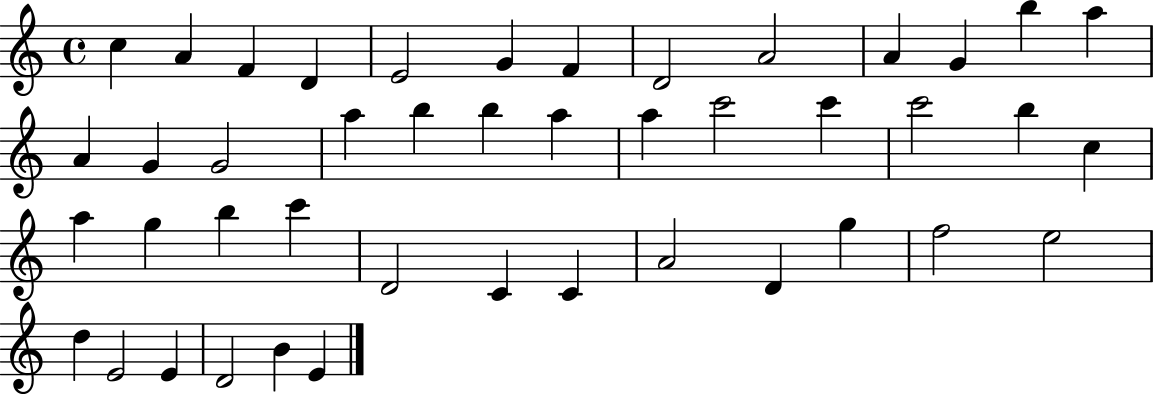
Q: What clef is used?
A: treble